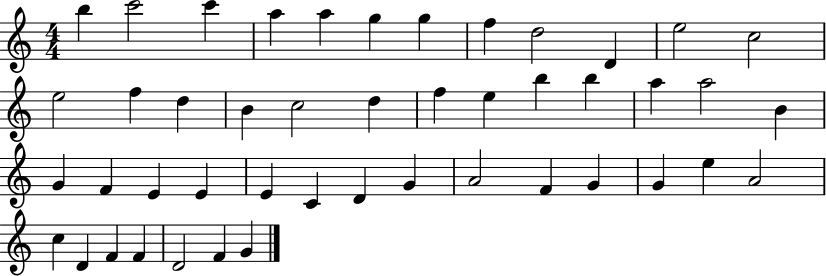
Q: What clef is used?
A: treble